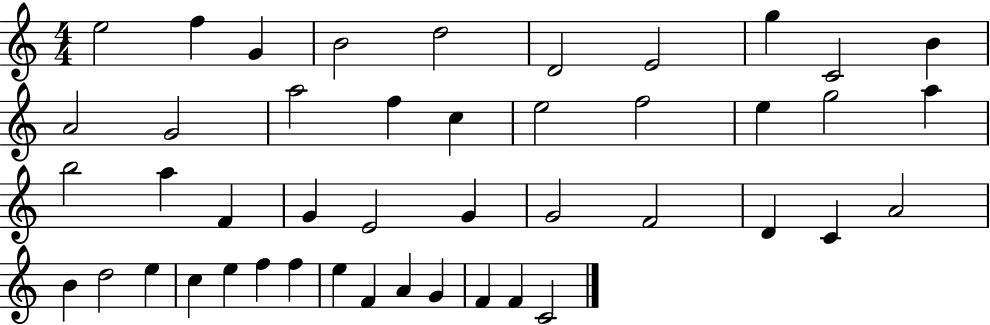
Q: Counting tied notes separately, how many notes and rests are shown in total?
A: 45